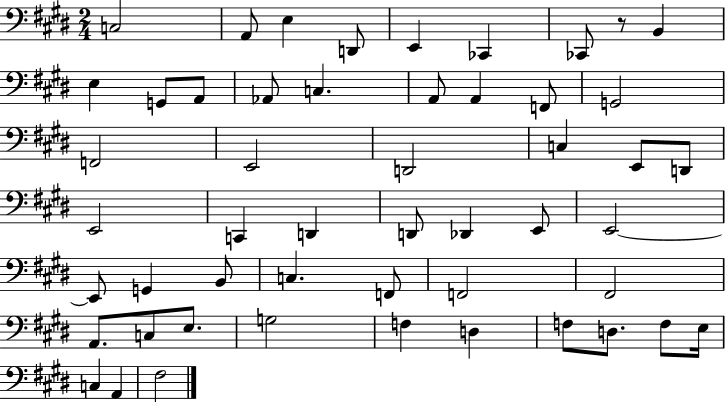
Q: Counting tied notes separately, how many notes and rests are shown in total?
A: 51